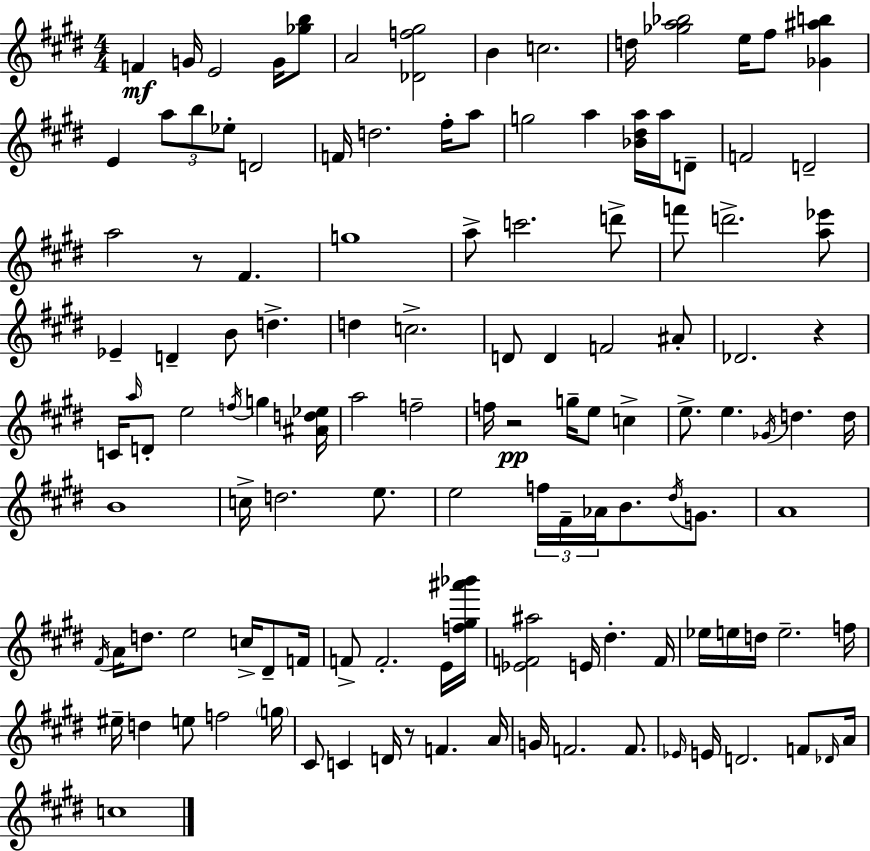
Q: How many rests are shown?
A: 4